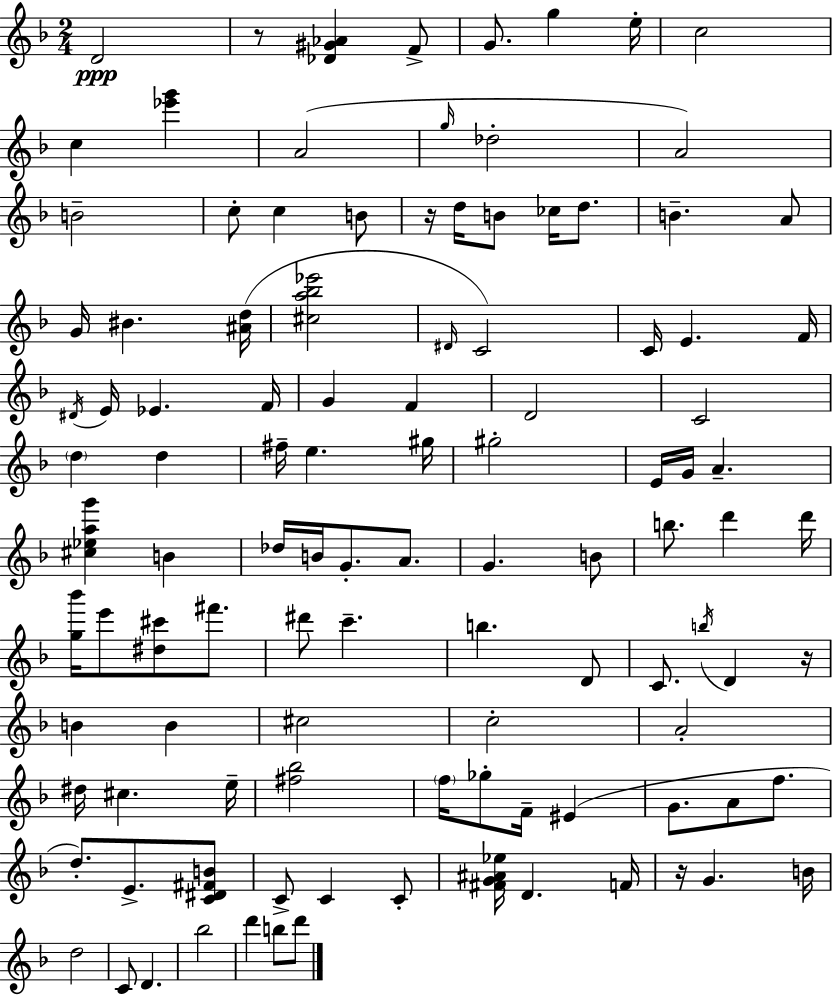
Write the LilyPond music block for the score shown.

{
  \clef treble
  \numericTimeSignature
  \time 2/4
  \key d \minor
  d'2\ppp | r8 <des' gis' aes'>4 f'8-> | g'8. g''4 e''16-. | c''2 | \break c''4 <ees''' g'''>4 | a'2( | \grace { g''16 } des''2-. | a'2) | \break b'2-- | c''8-. c''4 b'8 | r16 d''16 b'8 ces''16 d''8. | b'4.-- a'8 | \break g'16 bis'4. <ais' d''>16( | <cis'' a'' bes'' ees'''>2 | \grace { dis'16 }) c'2 | c'16 e'4. f'16 | \break \acciaccatura { dis'16 } e'16 ees'4. f'16 | g'4 f'4 | d'2 | c'2 | \break \parenthesize d''4 d''4 | fis''16-- e''4. gis''16 | gis''2-. | e'16 g'16 a'4.-- | \break <cis'' ees'' a'' g'''>4 b'4 | des''16 b'16 g'8.-. a'8. | g'4. b'8 | b''8. d'''4 d'''16 | \break <g'' bes'''>16 e'''8 <dis'' cis'''>8 fis'''8. | dis'''8 c'''4.-- | b''4. d'8 | c'8. \acciaccatura { b''16 } d'4 r16 | \break b'4 b'4 | cis''2 | c''2-. | a'2-. | \break dis''16 cis''4. e''16-- | <fis'' bes''>2 | \parenthesize f''16 ges''8-. f'16-- eis'4( | g'8. a'8 f''8. | \break d''8.-.) e'8.-> <c' dis' fis' b'>8 | c'8-> c'4 c'8-. | <fis' g' ais' ees''>16 d'4. f'16 | r16 g'4. b'16 | \break d''2 | c'8 d'4. | bes''2 | d'''4 b''8 d'''8 | \break \bar "|."
}